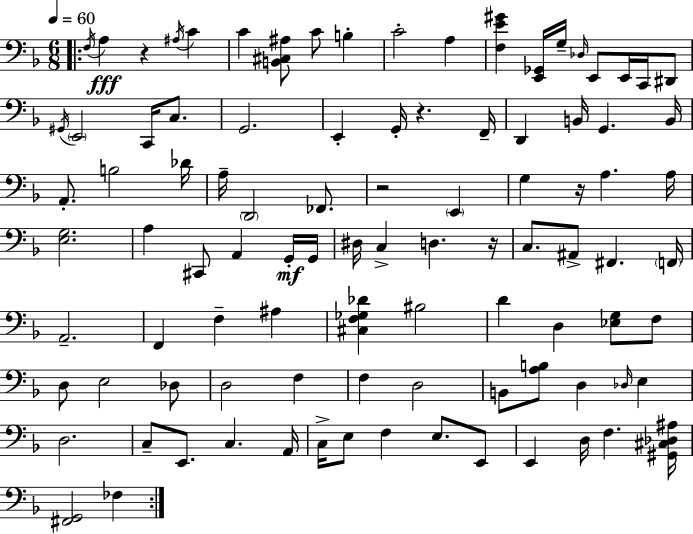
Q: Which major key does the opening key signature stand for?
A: F major